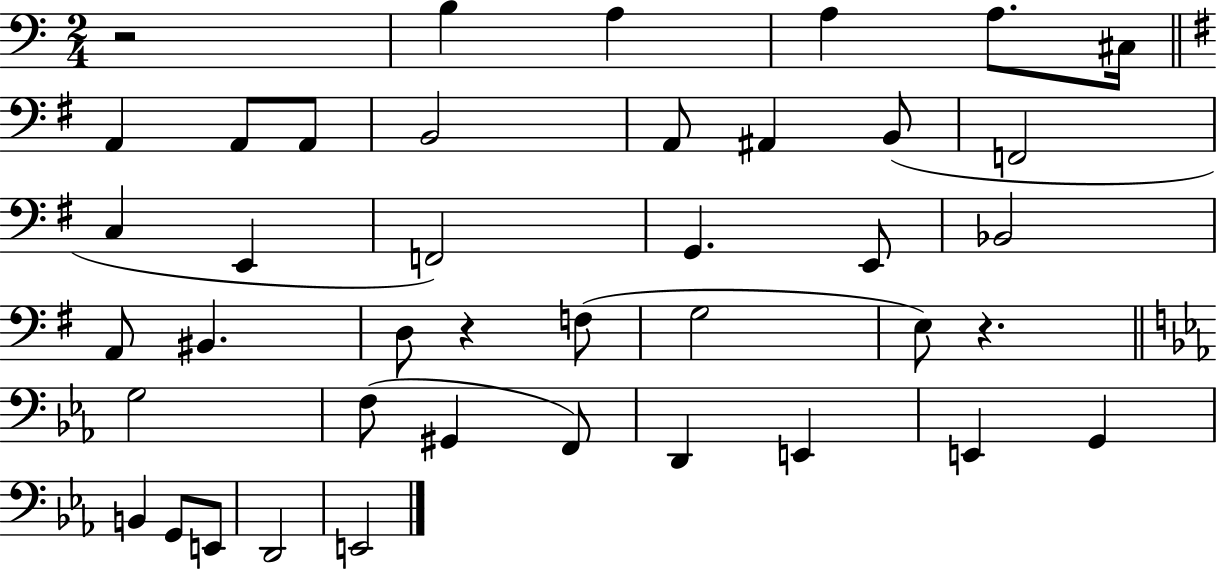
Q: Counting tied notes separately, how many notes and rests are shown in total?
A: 41